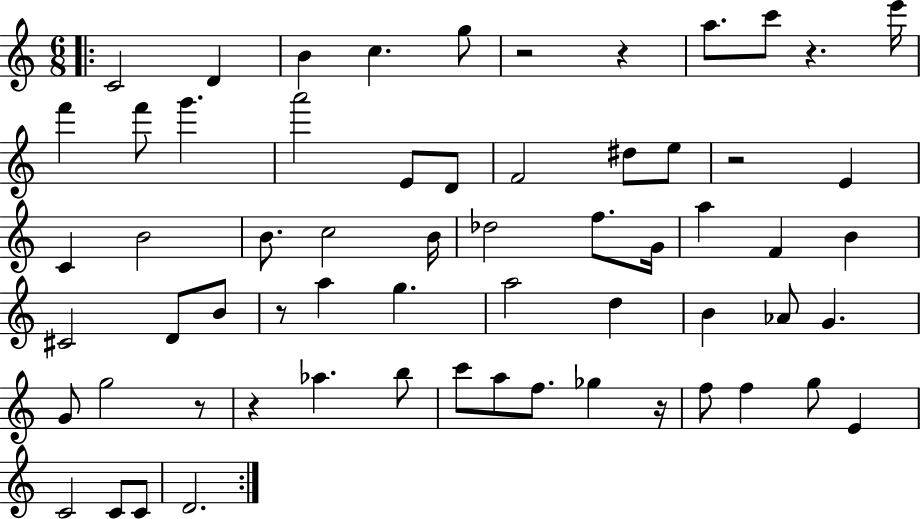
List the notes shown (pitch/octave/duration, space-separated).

C4/h D4/q B4/q C5/q. G5/e R/h R/q A5/e. C6/e R/q. E6/s F6/q F6/e G6/q. A6/h E4/e D4/e F4/h D#5/e E5/e R/h E4/q C4/q B4/h B4/e. C5/h B4/s Db5/h F5/e. G4/s A5/q F4/q B4/q C#4/h D4/e B4/e R/e A5/q G5/q. A5/h D5/q B4/q Ab4/e G4/q. G4/e G5/h R/e R/q Ab5/q. B5/e C6/e A5/e F5/e. Gb5/q R/s F5/e F5/q G5/e E4/q C4/h C4/e C4/e D4/h.